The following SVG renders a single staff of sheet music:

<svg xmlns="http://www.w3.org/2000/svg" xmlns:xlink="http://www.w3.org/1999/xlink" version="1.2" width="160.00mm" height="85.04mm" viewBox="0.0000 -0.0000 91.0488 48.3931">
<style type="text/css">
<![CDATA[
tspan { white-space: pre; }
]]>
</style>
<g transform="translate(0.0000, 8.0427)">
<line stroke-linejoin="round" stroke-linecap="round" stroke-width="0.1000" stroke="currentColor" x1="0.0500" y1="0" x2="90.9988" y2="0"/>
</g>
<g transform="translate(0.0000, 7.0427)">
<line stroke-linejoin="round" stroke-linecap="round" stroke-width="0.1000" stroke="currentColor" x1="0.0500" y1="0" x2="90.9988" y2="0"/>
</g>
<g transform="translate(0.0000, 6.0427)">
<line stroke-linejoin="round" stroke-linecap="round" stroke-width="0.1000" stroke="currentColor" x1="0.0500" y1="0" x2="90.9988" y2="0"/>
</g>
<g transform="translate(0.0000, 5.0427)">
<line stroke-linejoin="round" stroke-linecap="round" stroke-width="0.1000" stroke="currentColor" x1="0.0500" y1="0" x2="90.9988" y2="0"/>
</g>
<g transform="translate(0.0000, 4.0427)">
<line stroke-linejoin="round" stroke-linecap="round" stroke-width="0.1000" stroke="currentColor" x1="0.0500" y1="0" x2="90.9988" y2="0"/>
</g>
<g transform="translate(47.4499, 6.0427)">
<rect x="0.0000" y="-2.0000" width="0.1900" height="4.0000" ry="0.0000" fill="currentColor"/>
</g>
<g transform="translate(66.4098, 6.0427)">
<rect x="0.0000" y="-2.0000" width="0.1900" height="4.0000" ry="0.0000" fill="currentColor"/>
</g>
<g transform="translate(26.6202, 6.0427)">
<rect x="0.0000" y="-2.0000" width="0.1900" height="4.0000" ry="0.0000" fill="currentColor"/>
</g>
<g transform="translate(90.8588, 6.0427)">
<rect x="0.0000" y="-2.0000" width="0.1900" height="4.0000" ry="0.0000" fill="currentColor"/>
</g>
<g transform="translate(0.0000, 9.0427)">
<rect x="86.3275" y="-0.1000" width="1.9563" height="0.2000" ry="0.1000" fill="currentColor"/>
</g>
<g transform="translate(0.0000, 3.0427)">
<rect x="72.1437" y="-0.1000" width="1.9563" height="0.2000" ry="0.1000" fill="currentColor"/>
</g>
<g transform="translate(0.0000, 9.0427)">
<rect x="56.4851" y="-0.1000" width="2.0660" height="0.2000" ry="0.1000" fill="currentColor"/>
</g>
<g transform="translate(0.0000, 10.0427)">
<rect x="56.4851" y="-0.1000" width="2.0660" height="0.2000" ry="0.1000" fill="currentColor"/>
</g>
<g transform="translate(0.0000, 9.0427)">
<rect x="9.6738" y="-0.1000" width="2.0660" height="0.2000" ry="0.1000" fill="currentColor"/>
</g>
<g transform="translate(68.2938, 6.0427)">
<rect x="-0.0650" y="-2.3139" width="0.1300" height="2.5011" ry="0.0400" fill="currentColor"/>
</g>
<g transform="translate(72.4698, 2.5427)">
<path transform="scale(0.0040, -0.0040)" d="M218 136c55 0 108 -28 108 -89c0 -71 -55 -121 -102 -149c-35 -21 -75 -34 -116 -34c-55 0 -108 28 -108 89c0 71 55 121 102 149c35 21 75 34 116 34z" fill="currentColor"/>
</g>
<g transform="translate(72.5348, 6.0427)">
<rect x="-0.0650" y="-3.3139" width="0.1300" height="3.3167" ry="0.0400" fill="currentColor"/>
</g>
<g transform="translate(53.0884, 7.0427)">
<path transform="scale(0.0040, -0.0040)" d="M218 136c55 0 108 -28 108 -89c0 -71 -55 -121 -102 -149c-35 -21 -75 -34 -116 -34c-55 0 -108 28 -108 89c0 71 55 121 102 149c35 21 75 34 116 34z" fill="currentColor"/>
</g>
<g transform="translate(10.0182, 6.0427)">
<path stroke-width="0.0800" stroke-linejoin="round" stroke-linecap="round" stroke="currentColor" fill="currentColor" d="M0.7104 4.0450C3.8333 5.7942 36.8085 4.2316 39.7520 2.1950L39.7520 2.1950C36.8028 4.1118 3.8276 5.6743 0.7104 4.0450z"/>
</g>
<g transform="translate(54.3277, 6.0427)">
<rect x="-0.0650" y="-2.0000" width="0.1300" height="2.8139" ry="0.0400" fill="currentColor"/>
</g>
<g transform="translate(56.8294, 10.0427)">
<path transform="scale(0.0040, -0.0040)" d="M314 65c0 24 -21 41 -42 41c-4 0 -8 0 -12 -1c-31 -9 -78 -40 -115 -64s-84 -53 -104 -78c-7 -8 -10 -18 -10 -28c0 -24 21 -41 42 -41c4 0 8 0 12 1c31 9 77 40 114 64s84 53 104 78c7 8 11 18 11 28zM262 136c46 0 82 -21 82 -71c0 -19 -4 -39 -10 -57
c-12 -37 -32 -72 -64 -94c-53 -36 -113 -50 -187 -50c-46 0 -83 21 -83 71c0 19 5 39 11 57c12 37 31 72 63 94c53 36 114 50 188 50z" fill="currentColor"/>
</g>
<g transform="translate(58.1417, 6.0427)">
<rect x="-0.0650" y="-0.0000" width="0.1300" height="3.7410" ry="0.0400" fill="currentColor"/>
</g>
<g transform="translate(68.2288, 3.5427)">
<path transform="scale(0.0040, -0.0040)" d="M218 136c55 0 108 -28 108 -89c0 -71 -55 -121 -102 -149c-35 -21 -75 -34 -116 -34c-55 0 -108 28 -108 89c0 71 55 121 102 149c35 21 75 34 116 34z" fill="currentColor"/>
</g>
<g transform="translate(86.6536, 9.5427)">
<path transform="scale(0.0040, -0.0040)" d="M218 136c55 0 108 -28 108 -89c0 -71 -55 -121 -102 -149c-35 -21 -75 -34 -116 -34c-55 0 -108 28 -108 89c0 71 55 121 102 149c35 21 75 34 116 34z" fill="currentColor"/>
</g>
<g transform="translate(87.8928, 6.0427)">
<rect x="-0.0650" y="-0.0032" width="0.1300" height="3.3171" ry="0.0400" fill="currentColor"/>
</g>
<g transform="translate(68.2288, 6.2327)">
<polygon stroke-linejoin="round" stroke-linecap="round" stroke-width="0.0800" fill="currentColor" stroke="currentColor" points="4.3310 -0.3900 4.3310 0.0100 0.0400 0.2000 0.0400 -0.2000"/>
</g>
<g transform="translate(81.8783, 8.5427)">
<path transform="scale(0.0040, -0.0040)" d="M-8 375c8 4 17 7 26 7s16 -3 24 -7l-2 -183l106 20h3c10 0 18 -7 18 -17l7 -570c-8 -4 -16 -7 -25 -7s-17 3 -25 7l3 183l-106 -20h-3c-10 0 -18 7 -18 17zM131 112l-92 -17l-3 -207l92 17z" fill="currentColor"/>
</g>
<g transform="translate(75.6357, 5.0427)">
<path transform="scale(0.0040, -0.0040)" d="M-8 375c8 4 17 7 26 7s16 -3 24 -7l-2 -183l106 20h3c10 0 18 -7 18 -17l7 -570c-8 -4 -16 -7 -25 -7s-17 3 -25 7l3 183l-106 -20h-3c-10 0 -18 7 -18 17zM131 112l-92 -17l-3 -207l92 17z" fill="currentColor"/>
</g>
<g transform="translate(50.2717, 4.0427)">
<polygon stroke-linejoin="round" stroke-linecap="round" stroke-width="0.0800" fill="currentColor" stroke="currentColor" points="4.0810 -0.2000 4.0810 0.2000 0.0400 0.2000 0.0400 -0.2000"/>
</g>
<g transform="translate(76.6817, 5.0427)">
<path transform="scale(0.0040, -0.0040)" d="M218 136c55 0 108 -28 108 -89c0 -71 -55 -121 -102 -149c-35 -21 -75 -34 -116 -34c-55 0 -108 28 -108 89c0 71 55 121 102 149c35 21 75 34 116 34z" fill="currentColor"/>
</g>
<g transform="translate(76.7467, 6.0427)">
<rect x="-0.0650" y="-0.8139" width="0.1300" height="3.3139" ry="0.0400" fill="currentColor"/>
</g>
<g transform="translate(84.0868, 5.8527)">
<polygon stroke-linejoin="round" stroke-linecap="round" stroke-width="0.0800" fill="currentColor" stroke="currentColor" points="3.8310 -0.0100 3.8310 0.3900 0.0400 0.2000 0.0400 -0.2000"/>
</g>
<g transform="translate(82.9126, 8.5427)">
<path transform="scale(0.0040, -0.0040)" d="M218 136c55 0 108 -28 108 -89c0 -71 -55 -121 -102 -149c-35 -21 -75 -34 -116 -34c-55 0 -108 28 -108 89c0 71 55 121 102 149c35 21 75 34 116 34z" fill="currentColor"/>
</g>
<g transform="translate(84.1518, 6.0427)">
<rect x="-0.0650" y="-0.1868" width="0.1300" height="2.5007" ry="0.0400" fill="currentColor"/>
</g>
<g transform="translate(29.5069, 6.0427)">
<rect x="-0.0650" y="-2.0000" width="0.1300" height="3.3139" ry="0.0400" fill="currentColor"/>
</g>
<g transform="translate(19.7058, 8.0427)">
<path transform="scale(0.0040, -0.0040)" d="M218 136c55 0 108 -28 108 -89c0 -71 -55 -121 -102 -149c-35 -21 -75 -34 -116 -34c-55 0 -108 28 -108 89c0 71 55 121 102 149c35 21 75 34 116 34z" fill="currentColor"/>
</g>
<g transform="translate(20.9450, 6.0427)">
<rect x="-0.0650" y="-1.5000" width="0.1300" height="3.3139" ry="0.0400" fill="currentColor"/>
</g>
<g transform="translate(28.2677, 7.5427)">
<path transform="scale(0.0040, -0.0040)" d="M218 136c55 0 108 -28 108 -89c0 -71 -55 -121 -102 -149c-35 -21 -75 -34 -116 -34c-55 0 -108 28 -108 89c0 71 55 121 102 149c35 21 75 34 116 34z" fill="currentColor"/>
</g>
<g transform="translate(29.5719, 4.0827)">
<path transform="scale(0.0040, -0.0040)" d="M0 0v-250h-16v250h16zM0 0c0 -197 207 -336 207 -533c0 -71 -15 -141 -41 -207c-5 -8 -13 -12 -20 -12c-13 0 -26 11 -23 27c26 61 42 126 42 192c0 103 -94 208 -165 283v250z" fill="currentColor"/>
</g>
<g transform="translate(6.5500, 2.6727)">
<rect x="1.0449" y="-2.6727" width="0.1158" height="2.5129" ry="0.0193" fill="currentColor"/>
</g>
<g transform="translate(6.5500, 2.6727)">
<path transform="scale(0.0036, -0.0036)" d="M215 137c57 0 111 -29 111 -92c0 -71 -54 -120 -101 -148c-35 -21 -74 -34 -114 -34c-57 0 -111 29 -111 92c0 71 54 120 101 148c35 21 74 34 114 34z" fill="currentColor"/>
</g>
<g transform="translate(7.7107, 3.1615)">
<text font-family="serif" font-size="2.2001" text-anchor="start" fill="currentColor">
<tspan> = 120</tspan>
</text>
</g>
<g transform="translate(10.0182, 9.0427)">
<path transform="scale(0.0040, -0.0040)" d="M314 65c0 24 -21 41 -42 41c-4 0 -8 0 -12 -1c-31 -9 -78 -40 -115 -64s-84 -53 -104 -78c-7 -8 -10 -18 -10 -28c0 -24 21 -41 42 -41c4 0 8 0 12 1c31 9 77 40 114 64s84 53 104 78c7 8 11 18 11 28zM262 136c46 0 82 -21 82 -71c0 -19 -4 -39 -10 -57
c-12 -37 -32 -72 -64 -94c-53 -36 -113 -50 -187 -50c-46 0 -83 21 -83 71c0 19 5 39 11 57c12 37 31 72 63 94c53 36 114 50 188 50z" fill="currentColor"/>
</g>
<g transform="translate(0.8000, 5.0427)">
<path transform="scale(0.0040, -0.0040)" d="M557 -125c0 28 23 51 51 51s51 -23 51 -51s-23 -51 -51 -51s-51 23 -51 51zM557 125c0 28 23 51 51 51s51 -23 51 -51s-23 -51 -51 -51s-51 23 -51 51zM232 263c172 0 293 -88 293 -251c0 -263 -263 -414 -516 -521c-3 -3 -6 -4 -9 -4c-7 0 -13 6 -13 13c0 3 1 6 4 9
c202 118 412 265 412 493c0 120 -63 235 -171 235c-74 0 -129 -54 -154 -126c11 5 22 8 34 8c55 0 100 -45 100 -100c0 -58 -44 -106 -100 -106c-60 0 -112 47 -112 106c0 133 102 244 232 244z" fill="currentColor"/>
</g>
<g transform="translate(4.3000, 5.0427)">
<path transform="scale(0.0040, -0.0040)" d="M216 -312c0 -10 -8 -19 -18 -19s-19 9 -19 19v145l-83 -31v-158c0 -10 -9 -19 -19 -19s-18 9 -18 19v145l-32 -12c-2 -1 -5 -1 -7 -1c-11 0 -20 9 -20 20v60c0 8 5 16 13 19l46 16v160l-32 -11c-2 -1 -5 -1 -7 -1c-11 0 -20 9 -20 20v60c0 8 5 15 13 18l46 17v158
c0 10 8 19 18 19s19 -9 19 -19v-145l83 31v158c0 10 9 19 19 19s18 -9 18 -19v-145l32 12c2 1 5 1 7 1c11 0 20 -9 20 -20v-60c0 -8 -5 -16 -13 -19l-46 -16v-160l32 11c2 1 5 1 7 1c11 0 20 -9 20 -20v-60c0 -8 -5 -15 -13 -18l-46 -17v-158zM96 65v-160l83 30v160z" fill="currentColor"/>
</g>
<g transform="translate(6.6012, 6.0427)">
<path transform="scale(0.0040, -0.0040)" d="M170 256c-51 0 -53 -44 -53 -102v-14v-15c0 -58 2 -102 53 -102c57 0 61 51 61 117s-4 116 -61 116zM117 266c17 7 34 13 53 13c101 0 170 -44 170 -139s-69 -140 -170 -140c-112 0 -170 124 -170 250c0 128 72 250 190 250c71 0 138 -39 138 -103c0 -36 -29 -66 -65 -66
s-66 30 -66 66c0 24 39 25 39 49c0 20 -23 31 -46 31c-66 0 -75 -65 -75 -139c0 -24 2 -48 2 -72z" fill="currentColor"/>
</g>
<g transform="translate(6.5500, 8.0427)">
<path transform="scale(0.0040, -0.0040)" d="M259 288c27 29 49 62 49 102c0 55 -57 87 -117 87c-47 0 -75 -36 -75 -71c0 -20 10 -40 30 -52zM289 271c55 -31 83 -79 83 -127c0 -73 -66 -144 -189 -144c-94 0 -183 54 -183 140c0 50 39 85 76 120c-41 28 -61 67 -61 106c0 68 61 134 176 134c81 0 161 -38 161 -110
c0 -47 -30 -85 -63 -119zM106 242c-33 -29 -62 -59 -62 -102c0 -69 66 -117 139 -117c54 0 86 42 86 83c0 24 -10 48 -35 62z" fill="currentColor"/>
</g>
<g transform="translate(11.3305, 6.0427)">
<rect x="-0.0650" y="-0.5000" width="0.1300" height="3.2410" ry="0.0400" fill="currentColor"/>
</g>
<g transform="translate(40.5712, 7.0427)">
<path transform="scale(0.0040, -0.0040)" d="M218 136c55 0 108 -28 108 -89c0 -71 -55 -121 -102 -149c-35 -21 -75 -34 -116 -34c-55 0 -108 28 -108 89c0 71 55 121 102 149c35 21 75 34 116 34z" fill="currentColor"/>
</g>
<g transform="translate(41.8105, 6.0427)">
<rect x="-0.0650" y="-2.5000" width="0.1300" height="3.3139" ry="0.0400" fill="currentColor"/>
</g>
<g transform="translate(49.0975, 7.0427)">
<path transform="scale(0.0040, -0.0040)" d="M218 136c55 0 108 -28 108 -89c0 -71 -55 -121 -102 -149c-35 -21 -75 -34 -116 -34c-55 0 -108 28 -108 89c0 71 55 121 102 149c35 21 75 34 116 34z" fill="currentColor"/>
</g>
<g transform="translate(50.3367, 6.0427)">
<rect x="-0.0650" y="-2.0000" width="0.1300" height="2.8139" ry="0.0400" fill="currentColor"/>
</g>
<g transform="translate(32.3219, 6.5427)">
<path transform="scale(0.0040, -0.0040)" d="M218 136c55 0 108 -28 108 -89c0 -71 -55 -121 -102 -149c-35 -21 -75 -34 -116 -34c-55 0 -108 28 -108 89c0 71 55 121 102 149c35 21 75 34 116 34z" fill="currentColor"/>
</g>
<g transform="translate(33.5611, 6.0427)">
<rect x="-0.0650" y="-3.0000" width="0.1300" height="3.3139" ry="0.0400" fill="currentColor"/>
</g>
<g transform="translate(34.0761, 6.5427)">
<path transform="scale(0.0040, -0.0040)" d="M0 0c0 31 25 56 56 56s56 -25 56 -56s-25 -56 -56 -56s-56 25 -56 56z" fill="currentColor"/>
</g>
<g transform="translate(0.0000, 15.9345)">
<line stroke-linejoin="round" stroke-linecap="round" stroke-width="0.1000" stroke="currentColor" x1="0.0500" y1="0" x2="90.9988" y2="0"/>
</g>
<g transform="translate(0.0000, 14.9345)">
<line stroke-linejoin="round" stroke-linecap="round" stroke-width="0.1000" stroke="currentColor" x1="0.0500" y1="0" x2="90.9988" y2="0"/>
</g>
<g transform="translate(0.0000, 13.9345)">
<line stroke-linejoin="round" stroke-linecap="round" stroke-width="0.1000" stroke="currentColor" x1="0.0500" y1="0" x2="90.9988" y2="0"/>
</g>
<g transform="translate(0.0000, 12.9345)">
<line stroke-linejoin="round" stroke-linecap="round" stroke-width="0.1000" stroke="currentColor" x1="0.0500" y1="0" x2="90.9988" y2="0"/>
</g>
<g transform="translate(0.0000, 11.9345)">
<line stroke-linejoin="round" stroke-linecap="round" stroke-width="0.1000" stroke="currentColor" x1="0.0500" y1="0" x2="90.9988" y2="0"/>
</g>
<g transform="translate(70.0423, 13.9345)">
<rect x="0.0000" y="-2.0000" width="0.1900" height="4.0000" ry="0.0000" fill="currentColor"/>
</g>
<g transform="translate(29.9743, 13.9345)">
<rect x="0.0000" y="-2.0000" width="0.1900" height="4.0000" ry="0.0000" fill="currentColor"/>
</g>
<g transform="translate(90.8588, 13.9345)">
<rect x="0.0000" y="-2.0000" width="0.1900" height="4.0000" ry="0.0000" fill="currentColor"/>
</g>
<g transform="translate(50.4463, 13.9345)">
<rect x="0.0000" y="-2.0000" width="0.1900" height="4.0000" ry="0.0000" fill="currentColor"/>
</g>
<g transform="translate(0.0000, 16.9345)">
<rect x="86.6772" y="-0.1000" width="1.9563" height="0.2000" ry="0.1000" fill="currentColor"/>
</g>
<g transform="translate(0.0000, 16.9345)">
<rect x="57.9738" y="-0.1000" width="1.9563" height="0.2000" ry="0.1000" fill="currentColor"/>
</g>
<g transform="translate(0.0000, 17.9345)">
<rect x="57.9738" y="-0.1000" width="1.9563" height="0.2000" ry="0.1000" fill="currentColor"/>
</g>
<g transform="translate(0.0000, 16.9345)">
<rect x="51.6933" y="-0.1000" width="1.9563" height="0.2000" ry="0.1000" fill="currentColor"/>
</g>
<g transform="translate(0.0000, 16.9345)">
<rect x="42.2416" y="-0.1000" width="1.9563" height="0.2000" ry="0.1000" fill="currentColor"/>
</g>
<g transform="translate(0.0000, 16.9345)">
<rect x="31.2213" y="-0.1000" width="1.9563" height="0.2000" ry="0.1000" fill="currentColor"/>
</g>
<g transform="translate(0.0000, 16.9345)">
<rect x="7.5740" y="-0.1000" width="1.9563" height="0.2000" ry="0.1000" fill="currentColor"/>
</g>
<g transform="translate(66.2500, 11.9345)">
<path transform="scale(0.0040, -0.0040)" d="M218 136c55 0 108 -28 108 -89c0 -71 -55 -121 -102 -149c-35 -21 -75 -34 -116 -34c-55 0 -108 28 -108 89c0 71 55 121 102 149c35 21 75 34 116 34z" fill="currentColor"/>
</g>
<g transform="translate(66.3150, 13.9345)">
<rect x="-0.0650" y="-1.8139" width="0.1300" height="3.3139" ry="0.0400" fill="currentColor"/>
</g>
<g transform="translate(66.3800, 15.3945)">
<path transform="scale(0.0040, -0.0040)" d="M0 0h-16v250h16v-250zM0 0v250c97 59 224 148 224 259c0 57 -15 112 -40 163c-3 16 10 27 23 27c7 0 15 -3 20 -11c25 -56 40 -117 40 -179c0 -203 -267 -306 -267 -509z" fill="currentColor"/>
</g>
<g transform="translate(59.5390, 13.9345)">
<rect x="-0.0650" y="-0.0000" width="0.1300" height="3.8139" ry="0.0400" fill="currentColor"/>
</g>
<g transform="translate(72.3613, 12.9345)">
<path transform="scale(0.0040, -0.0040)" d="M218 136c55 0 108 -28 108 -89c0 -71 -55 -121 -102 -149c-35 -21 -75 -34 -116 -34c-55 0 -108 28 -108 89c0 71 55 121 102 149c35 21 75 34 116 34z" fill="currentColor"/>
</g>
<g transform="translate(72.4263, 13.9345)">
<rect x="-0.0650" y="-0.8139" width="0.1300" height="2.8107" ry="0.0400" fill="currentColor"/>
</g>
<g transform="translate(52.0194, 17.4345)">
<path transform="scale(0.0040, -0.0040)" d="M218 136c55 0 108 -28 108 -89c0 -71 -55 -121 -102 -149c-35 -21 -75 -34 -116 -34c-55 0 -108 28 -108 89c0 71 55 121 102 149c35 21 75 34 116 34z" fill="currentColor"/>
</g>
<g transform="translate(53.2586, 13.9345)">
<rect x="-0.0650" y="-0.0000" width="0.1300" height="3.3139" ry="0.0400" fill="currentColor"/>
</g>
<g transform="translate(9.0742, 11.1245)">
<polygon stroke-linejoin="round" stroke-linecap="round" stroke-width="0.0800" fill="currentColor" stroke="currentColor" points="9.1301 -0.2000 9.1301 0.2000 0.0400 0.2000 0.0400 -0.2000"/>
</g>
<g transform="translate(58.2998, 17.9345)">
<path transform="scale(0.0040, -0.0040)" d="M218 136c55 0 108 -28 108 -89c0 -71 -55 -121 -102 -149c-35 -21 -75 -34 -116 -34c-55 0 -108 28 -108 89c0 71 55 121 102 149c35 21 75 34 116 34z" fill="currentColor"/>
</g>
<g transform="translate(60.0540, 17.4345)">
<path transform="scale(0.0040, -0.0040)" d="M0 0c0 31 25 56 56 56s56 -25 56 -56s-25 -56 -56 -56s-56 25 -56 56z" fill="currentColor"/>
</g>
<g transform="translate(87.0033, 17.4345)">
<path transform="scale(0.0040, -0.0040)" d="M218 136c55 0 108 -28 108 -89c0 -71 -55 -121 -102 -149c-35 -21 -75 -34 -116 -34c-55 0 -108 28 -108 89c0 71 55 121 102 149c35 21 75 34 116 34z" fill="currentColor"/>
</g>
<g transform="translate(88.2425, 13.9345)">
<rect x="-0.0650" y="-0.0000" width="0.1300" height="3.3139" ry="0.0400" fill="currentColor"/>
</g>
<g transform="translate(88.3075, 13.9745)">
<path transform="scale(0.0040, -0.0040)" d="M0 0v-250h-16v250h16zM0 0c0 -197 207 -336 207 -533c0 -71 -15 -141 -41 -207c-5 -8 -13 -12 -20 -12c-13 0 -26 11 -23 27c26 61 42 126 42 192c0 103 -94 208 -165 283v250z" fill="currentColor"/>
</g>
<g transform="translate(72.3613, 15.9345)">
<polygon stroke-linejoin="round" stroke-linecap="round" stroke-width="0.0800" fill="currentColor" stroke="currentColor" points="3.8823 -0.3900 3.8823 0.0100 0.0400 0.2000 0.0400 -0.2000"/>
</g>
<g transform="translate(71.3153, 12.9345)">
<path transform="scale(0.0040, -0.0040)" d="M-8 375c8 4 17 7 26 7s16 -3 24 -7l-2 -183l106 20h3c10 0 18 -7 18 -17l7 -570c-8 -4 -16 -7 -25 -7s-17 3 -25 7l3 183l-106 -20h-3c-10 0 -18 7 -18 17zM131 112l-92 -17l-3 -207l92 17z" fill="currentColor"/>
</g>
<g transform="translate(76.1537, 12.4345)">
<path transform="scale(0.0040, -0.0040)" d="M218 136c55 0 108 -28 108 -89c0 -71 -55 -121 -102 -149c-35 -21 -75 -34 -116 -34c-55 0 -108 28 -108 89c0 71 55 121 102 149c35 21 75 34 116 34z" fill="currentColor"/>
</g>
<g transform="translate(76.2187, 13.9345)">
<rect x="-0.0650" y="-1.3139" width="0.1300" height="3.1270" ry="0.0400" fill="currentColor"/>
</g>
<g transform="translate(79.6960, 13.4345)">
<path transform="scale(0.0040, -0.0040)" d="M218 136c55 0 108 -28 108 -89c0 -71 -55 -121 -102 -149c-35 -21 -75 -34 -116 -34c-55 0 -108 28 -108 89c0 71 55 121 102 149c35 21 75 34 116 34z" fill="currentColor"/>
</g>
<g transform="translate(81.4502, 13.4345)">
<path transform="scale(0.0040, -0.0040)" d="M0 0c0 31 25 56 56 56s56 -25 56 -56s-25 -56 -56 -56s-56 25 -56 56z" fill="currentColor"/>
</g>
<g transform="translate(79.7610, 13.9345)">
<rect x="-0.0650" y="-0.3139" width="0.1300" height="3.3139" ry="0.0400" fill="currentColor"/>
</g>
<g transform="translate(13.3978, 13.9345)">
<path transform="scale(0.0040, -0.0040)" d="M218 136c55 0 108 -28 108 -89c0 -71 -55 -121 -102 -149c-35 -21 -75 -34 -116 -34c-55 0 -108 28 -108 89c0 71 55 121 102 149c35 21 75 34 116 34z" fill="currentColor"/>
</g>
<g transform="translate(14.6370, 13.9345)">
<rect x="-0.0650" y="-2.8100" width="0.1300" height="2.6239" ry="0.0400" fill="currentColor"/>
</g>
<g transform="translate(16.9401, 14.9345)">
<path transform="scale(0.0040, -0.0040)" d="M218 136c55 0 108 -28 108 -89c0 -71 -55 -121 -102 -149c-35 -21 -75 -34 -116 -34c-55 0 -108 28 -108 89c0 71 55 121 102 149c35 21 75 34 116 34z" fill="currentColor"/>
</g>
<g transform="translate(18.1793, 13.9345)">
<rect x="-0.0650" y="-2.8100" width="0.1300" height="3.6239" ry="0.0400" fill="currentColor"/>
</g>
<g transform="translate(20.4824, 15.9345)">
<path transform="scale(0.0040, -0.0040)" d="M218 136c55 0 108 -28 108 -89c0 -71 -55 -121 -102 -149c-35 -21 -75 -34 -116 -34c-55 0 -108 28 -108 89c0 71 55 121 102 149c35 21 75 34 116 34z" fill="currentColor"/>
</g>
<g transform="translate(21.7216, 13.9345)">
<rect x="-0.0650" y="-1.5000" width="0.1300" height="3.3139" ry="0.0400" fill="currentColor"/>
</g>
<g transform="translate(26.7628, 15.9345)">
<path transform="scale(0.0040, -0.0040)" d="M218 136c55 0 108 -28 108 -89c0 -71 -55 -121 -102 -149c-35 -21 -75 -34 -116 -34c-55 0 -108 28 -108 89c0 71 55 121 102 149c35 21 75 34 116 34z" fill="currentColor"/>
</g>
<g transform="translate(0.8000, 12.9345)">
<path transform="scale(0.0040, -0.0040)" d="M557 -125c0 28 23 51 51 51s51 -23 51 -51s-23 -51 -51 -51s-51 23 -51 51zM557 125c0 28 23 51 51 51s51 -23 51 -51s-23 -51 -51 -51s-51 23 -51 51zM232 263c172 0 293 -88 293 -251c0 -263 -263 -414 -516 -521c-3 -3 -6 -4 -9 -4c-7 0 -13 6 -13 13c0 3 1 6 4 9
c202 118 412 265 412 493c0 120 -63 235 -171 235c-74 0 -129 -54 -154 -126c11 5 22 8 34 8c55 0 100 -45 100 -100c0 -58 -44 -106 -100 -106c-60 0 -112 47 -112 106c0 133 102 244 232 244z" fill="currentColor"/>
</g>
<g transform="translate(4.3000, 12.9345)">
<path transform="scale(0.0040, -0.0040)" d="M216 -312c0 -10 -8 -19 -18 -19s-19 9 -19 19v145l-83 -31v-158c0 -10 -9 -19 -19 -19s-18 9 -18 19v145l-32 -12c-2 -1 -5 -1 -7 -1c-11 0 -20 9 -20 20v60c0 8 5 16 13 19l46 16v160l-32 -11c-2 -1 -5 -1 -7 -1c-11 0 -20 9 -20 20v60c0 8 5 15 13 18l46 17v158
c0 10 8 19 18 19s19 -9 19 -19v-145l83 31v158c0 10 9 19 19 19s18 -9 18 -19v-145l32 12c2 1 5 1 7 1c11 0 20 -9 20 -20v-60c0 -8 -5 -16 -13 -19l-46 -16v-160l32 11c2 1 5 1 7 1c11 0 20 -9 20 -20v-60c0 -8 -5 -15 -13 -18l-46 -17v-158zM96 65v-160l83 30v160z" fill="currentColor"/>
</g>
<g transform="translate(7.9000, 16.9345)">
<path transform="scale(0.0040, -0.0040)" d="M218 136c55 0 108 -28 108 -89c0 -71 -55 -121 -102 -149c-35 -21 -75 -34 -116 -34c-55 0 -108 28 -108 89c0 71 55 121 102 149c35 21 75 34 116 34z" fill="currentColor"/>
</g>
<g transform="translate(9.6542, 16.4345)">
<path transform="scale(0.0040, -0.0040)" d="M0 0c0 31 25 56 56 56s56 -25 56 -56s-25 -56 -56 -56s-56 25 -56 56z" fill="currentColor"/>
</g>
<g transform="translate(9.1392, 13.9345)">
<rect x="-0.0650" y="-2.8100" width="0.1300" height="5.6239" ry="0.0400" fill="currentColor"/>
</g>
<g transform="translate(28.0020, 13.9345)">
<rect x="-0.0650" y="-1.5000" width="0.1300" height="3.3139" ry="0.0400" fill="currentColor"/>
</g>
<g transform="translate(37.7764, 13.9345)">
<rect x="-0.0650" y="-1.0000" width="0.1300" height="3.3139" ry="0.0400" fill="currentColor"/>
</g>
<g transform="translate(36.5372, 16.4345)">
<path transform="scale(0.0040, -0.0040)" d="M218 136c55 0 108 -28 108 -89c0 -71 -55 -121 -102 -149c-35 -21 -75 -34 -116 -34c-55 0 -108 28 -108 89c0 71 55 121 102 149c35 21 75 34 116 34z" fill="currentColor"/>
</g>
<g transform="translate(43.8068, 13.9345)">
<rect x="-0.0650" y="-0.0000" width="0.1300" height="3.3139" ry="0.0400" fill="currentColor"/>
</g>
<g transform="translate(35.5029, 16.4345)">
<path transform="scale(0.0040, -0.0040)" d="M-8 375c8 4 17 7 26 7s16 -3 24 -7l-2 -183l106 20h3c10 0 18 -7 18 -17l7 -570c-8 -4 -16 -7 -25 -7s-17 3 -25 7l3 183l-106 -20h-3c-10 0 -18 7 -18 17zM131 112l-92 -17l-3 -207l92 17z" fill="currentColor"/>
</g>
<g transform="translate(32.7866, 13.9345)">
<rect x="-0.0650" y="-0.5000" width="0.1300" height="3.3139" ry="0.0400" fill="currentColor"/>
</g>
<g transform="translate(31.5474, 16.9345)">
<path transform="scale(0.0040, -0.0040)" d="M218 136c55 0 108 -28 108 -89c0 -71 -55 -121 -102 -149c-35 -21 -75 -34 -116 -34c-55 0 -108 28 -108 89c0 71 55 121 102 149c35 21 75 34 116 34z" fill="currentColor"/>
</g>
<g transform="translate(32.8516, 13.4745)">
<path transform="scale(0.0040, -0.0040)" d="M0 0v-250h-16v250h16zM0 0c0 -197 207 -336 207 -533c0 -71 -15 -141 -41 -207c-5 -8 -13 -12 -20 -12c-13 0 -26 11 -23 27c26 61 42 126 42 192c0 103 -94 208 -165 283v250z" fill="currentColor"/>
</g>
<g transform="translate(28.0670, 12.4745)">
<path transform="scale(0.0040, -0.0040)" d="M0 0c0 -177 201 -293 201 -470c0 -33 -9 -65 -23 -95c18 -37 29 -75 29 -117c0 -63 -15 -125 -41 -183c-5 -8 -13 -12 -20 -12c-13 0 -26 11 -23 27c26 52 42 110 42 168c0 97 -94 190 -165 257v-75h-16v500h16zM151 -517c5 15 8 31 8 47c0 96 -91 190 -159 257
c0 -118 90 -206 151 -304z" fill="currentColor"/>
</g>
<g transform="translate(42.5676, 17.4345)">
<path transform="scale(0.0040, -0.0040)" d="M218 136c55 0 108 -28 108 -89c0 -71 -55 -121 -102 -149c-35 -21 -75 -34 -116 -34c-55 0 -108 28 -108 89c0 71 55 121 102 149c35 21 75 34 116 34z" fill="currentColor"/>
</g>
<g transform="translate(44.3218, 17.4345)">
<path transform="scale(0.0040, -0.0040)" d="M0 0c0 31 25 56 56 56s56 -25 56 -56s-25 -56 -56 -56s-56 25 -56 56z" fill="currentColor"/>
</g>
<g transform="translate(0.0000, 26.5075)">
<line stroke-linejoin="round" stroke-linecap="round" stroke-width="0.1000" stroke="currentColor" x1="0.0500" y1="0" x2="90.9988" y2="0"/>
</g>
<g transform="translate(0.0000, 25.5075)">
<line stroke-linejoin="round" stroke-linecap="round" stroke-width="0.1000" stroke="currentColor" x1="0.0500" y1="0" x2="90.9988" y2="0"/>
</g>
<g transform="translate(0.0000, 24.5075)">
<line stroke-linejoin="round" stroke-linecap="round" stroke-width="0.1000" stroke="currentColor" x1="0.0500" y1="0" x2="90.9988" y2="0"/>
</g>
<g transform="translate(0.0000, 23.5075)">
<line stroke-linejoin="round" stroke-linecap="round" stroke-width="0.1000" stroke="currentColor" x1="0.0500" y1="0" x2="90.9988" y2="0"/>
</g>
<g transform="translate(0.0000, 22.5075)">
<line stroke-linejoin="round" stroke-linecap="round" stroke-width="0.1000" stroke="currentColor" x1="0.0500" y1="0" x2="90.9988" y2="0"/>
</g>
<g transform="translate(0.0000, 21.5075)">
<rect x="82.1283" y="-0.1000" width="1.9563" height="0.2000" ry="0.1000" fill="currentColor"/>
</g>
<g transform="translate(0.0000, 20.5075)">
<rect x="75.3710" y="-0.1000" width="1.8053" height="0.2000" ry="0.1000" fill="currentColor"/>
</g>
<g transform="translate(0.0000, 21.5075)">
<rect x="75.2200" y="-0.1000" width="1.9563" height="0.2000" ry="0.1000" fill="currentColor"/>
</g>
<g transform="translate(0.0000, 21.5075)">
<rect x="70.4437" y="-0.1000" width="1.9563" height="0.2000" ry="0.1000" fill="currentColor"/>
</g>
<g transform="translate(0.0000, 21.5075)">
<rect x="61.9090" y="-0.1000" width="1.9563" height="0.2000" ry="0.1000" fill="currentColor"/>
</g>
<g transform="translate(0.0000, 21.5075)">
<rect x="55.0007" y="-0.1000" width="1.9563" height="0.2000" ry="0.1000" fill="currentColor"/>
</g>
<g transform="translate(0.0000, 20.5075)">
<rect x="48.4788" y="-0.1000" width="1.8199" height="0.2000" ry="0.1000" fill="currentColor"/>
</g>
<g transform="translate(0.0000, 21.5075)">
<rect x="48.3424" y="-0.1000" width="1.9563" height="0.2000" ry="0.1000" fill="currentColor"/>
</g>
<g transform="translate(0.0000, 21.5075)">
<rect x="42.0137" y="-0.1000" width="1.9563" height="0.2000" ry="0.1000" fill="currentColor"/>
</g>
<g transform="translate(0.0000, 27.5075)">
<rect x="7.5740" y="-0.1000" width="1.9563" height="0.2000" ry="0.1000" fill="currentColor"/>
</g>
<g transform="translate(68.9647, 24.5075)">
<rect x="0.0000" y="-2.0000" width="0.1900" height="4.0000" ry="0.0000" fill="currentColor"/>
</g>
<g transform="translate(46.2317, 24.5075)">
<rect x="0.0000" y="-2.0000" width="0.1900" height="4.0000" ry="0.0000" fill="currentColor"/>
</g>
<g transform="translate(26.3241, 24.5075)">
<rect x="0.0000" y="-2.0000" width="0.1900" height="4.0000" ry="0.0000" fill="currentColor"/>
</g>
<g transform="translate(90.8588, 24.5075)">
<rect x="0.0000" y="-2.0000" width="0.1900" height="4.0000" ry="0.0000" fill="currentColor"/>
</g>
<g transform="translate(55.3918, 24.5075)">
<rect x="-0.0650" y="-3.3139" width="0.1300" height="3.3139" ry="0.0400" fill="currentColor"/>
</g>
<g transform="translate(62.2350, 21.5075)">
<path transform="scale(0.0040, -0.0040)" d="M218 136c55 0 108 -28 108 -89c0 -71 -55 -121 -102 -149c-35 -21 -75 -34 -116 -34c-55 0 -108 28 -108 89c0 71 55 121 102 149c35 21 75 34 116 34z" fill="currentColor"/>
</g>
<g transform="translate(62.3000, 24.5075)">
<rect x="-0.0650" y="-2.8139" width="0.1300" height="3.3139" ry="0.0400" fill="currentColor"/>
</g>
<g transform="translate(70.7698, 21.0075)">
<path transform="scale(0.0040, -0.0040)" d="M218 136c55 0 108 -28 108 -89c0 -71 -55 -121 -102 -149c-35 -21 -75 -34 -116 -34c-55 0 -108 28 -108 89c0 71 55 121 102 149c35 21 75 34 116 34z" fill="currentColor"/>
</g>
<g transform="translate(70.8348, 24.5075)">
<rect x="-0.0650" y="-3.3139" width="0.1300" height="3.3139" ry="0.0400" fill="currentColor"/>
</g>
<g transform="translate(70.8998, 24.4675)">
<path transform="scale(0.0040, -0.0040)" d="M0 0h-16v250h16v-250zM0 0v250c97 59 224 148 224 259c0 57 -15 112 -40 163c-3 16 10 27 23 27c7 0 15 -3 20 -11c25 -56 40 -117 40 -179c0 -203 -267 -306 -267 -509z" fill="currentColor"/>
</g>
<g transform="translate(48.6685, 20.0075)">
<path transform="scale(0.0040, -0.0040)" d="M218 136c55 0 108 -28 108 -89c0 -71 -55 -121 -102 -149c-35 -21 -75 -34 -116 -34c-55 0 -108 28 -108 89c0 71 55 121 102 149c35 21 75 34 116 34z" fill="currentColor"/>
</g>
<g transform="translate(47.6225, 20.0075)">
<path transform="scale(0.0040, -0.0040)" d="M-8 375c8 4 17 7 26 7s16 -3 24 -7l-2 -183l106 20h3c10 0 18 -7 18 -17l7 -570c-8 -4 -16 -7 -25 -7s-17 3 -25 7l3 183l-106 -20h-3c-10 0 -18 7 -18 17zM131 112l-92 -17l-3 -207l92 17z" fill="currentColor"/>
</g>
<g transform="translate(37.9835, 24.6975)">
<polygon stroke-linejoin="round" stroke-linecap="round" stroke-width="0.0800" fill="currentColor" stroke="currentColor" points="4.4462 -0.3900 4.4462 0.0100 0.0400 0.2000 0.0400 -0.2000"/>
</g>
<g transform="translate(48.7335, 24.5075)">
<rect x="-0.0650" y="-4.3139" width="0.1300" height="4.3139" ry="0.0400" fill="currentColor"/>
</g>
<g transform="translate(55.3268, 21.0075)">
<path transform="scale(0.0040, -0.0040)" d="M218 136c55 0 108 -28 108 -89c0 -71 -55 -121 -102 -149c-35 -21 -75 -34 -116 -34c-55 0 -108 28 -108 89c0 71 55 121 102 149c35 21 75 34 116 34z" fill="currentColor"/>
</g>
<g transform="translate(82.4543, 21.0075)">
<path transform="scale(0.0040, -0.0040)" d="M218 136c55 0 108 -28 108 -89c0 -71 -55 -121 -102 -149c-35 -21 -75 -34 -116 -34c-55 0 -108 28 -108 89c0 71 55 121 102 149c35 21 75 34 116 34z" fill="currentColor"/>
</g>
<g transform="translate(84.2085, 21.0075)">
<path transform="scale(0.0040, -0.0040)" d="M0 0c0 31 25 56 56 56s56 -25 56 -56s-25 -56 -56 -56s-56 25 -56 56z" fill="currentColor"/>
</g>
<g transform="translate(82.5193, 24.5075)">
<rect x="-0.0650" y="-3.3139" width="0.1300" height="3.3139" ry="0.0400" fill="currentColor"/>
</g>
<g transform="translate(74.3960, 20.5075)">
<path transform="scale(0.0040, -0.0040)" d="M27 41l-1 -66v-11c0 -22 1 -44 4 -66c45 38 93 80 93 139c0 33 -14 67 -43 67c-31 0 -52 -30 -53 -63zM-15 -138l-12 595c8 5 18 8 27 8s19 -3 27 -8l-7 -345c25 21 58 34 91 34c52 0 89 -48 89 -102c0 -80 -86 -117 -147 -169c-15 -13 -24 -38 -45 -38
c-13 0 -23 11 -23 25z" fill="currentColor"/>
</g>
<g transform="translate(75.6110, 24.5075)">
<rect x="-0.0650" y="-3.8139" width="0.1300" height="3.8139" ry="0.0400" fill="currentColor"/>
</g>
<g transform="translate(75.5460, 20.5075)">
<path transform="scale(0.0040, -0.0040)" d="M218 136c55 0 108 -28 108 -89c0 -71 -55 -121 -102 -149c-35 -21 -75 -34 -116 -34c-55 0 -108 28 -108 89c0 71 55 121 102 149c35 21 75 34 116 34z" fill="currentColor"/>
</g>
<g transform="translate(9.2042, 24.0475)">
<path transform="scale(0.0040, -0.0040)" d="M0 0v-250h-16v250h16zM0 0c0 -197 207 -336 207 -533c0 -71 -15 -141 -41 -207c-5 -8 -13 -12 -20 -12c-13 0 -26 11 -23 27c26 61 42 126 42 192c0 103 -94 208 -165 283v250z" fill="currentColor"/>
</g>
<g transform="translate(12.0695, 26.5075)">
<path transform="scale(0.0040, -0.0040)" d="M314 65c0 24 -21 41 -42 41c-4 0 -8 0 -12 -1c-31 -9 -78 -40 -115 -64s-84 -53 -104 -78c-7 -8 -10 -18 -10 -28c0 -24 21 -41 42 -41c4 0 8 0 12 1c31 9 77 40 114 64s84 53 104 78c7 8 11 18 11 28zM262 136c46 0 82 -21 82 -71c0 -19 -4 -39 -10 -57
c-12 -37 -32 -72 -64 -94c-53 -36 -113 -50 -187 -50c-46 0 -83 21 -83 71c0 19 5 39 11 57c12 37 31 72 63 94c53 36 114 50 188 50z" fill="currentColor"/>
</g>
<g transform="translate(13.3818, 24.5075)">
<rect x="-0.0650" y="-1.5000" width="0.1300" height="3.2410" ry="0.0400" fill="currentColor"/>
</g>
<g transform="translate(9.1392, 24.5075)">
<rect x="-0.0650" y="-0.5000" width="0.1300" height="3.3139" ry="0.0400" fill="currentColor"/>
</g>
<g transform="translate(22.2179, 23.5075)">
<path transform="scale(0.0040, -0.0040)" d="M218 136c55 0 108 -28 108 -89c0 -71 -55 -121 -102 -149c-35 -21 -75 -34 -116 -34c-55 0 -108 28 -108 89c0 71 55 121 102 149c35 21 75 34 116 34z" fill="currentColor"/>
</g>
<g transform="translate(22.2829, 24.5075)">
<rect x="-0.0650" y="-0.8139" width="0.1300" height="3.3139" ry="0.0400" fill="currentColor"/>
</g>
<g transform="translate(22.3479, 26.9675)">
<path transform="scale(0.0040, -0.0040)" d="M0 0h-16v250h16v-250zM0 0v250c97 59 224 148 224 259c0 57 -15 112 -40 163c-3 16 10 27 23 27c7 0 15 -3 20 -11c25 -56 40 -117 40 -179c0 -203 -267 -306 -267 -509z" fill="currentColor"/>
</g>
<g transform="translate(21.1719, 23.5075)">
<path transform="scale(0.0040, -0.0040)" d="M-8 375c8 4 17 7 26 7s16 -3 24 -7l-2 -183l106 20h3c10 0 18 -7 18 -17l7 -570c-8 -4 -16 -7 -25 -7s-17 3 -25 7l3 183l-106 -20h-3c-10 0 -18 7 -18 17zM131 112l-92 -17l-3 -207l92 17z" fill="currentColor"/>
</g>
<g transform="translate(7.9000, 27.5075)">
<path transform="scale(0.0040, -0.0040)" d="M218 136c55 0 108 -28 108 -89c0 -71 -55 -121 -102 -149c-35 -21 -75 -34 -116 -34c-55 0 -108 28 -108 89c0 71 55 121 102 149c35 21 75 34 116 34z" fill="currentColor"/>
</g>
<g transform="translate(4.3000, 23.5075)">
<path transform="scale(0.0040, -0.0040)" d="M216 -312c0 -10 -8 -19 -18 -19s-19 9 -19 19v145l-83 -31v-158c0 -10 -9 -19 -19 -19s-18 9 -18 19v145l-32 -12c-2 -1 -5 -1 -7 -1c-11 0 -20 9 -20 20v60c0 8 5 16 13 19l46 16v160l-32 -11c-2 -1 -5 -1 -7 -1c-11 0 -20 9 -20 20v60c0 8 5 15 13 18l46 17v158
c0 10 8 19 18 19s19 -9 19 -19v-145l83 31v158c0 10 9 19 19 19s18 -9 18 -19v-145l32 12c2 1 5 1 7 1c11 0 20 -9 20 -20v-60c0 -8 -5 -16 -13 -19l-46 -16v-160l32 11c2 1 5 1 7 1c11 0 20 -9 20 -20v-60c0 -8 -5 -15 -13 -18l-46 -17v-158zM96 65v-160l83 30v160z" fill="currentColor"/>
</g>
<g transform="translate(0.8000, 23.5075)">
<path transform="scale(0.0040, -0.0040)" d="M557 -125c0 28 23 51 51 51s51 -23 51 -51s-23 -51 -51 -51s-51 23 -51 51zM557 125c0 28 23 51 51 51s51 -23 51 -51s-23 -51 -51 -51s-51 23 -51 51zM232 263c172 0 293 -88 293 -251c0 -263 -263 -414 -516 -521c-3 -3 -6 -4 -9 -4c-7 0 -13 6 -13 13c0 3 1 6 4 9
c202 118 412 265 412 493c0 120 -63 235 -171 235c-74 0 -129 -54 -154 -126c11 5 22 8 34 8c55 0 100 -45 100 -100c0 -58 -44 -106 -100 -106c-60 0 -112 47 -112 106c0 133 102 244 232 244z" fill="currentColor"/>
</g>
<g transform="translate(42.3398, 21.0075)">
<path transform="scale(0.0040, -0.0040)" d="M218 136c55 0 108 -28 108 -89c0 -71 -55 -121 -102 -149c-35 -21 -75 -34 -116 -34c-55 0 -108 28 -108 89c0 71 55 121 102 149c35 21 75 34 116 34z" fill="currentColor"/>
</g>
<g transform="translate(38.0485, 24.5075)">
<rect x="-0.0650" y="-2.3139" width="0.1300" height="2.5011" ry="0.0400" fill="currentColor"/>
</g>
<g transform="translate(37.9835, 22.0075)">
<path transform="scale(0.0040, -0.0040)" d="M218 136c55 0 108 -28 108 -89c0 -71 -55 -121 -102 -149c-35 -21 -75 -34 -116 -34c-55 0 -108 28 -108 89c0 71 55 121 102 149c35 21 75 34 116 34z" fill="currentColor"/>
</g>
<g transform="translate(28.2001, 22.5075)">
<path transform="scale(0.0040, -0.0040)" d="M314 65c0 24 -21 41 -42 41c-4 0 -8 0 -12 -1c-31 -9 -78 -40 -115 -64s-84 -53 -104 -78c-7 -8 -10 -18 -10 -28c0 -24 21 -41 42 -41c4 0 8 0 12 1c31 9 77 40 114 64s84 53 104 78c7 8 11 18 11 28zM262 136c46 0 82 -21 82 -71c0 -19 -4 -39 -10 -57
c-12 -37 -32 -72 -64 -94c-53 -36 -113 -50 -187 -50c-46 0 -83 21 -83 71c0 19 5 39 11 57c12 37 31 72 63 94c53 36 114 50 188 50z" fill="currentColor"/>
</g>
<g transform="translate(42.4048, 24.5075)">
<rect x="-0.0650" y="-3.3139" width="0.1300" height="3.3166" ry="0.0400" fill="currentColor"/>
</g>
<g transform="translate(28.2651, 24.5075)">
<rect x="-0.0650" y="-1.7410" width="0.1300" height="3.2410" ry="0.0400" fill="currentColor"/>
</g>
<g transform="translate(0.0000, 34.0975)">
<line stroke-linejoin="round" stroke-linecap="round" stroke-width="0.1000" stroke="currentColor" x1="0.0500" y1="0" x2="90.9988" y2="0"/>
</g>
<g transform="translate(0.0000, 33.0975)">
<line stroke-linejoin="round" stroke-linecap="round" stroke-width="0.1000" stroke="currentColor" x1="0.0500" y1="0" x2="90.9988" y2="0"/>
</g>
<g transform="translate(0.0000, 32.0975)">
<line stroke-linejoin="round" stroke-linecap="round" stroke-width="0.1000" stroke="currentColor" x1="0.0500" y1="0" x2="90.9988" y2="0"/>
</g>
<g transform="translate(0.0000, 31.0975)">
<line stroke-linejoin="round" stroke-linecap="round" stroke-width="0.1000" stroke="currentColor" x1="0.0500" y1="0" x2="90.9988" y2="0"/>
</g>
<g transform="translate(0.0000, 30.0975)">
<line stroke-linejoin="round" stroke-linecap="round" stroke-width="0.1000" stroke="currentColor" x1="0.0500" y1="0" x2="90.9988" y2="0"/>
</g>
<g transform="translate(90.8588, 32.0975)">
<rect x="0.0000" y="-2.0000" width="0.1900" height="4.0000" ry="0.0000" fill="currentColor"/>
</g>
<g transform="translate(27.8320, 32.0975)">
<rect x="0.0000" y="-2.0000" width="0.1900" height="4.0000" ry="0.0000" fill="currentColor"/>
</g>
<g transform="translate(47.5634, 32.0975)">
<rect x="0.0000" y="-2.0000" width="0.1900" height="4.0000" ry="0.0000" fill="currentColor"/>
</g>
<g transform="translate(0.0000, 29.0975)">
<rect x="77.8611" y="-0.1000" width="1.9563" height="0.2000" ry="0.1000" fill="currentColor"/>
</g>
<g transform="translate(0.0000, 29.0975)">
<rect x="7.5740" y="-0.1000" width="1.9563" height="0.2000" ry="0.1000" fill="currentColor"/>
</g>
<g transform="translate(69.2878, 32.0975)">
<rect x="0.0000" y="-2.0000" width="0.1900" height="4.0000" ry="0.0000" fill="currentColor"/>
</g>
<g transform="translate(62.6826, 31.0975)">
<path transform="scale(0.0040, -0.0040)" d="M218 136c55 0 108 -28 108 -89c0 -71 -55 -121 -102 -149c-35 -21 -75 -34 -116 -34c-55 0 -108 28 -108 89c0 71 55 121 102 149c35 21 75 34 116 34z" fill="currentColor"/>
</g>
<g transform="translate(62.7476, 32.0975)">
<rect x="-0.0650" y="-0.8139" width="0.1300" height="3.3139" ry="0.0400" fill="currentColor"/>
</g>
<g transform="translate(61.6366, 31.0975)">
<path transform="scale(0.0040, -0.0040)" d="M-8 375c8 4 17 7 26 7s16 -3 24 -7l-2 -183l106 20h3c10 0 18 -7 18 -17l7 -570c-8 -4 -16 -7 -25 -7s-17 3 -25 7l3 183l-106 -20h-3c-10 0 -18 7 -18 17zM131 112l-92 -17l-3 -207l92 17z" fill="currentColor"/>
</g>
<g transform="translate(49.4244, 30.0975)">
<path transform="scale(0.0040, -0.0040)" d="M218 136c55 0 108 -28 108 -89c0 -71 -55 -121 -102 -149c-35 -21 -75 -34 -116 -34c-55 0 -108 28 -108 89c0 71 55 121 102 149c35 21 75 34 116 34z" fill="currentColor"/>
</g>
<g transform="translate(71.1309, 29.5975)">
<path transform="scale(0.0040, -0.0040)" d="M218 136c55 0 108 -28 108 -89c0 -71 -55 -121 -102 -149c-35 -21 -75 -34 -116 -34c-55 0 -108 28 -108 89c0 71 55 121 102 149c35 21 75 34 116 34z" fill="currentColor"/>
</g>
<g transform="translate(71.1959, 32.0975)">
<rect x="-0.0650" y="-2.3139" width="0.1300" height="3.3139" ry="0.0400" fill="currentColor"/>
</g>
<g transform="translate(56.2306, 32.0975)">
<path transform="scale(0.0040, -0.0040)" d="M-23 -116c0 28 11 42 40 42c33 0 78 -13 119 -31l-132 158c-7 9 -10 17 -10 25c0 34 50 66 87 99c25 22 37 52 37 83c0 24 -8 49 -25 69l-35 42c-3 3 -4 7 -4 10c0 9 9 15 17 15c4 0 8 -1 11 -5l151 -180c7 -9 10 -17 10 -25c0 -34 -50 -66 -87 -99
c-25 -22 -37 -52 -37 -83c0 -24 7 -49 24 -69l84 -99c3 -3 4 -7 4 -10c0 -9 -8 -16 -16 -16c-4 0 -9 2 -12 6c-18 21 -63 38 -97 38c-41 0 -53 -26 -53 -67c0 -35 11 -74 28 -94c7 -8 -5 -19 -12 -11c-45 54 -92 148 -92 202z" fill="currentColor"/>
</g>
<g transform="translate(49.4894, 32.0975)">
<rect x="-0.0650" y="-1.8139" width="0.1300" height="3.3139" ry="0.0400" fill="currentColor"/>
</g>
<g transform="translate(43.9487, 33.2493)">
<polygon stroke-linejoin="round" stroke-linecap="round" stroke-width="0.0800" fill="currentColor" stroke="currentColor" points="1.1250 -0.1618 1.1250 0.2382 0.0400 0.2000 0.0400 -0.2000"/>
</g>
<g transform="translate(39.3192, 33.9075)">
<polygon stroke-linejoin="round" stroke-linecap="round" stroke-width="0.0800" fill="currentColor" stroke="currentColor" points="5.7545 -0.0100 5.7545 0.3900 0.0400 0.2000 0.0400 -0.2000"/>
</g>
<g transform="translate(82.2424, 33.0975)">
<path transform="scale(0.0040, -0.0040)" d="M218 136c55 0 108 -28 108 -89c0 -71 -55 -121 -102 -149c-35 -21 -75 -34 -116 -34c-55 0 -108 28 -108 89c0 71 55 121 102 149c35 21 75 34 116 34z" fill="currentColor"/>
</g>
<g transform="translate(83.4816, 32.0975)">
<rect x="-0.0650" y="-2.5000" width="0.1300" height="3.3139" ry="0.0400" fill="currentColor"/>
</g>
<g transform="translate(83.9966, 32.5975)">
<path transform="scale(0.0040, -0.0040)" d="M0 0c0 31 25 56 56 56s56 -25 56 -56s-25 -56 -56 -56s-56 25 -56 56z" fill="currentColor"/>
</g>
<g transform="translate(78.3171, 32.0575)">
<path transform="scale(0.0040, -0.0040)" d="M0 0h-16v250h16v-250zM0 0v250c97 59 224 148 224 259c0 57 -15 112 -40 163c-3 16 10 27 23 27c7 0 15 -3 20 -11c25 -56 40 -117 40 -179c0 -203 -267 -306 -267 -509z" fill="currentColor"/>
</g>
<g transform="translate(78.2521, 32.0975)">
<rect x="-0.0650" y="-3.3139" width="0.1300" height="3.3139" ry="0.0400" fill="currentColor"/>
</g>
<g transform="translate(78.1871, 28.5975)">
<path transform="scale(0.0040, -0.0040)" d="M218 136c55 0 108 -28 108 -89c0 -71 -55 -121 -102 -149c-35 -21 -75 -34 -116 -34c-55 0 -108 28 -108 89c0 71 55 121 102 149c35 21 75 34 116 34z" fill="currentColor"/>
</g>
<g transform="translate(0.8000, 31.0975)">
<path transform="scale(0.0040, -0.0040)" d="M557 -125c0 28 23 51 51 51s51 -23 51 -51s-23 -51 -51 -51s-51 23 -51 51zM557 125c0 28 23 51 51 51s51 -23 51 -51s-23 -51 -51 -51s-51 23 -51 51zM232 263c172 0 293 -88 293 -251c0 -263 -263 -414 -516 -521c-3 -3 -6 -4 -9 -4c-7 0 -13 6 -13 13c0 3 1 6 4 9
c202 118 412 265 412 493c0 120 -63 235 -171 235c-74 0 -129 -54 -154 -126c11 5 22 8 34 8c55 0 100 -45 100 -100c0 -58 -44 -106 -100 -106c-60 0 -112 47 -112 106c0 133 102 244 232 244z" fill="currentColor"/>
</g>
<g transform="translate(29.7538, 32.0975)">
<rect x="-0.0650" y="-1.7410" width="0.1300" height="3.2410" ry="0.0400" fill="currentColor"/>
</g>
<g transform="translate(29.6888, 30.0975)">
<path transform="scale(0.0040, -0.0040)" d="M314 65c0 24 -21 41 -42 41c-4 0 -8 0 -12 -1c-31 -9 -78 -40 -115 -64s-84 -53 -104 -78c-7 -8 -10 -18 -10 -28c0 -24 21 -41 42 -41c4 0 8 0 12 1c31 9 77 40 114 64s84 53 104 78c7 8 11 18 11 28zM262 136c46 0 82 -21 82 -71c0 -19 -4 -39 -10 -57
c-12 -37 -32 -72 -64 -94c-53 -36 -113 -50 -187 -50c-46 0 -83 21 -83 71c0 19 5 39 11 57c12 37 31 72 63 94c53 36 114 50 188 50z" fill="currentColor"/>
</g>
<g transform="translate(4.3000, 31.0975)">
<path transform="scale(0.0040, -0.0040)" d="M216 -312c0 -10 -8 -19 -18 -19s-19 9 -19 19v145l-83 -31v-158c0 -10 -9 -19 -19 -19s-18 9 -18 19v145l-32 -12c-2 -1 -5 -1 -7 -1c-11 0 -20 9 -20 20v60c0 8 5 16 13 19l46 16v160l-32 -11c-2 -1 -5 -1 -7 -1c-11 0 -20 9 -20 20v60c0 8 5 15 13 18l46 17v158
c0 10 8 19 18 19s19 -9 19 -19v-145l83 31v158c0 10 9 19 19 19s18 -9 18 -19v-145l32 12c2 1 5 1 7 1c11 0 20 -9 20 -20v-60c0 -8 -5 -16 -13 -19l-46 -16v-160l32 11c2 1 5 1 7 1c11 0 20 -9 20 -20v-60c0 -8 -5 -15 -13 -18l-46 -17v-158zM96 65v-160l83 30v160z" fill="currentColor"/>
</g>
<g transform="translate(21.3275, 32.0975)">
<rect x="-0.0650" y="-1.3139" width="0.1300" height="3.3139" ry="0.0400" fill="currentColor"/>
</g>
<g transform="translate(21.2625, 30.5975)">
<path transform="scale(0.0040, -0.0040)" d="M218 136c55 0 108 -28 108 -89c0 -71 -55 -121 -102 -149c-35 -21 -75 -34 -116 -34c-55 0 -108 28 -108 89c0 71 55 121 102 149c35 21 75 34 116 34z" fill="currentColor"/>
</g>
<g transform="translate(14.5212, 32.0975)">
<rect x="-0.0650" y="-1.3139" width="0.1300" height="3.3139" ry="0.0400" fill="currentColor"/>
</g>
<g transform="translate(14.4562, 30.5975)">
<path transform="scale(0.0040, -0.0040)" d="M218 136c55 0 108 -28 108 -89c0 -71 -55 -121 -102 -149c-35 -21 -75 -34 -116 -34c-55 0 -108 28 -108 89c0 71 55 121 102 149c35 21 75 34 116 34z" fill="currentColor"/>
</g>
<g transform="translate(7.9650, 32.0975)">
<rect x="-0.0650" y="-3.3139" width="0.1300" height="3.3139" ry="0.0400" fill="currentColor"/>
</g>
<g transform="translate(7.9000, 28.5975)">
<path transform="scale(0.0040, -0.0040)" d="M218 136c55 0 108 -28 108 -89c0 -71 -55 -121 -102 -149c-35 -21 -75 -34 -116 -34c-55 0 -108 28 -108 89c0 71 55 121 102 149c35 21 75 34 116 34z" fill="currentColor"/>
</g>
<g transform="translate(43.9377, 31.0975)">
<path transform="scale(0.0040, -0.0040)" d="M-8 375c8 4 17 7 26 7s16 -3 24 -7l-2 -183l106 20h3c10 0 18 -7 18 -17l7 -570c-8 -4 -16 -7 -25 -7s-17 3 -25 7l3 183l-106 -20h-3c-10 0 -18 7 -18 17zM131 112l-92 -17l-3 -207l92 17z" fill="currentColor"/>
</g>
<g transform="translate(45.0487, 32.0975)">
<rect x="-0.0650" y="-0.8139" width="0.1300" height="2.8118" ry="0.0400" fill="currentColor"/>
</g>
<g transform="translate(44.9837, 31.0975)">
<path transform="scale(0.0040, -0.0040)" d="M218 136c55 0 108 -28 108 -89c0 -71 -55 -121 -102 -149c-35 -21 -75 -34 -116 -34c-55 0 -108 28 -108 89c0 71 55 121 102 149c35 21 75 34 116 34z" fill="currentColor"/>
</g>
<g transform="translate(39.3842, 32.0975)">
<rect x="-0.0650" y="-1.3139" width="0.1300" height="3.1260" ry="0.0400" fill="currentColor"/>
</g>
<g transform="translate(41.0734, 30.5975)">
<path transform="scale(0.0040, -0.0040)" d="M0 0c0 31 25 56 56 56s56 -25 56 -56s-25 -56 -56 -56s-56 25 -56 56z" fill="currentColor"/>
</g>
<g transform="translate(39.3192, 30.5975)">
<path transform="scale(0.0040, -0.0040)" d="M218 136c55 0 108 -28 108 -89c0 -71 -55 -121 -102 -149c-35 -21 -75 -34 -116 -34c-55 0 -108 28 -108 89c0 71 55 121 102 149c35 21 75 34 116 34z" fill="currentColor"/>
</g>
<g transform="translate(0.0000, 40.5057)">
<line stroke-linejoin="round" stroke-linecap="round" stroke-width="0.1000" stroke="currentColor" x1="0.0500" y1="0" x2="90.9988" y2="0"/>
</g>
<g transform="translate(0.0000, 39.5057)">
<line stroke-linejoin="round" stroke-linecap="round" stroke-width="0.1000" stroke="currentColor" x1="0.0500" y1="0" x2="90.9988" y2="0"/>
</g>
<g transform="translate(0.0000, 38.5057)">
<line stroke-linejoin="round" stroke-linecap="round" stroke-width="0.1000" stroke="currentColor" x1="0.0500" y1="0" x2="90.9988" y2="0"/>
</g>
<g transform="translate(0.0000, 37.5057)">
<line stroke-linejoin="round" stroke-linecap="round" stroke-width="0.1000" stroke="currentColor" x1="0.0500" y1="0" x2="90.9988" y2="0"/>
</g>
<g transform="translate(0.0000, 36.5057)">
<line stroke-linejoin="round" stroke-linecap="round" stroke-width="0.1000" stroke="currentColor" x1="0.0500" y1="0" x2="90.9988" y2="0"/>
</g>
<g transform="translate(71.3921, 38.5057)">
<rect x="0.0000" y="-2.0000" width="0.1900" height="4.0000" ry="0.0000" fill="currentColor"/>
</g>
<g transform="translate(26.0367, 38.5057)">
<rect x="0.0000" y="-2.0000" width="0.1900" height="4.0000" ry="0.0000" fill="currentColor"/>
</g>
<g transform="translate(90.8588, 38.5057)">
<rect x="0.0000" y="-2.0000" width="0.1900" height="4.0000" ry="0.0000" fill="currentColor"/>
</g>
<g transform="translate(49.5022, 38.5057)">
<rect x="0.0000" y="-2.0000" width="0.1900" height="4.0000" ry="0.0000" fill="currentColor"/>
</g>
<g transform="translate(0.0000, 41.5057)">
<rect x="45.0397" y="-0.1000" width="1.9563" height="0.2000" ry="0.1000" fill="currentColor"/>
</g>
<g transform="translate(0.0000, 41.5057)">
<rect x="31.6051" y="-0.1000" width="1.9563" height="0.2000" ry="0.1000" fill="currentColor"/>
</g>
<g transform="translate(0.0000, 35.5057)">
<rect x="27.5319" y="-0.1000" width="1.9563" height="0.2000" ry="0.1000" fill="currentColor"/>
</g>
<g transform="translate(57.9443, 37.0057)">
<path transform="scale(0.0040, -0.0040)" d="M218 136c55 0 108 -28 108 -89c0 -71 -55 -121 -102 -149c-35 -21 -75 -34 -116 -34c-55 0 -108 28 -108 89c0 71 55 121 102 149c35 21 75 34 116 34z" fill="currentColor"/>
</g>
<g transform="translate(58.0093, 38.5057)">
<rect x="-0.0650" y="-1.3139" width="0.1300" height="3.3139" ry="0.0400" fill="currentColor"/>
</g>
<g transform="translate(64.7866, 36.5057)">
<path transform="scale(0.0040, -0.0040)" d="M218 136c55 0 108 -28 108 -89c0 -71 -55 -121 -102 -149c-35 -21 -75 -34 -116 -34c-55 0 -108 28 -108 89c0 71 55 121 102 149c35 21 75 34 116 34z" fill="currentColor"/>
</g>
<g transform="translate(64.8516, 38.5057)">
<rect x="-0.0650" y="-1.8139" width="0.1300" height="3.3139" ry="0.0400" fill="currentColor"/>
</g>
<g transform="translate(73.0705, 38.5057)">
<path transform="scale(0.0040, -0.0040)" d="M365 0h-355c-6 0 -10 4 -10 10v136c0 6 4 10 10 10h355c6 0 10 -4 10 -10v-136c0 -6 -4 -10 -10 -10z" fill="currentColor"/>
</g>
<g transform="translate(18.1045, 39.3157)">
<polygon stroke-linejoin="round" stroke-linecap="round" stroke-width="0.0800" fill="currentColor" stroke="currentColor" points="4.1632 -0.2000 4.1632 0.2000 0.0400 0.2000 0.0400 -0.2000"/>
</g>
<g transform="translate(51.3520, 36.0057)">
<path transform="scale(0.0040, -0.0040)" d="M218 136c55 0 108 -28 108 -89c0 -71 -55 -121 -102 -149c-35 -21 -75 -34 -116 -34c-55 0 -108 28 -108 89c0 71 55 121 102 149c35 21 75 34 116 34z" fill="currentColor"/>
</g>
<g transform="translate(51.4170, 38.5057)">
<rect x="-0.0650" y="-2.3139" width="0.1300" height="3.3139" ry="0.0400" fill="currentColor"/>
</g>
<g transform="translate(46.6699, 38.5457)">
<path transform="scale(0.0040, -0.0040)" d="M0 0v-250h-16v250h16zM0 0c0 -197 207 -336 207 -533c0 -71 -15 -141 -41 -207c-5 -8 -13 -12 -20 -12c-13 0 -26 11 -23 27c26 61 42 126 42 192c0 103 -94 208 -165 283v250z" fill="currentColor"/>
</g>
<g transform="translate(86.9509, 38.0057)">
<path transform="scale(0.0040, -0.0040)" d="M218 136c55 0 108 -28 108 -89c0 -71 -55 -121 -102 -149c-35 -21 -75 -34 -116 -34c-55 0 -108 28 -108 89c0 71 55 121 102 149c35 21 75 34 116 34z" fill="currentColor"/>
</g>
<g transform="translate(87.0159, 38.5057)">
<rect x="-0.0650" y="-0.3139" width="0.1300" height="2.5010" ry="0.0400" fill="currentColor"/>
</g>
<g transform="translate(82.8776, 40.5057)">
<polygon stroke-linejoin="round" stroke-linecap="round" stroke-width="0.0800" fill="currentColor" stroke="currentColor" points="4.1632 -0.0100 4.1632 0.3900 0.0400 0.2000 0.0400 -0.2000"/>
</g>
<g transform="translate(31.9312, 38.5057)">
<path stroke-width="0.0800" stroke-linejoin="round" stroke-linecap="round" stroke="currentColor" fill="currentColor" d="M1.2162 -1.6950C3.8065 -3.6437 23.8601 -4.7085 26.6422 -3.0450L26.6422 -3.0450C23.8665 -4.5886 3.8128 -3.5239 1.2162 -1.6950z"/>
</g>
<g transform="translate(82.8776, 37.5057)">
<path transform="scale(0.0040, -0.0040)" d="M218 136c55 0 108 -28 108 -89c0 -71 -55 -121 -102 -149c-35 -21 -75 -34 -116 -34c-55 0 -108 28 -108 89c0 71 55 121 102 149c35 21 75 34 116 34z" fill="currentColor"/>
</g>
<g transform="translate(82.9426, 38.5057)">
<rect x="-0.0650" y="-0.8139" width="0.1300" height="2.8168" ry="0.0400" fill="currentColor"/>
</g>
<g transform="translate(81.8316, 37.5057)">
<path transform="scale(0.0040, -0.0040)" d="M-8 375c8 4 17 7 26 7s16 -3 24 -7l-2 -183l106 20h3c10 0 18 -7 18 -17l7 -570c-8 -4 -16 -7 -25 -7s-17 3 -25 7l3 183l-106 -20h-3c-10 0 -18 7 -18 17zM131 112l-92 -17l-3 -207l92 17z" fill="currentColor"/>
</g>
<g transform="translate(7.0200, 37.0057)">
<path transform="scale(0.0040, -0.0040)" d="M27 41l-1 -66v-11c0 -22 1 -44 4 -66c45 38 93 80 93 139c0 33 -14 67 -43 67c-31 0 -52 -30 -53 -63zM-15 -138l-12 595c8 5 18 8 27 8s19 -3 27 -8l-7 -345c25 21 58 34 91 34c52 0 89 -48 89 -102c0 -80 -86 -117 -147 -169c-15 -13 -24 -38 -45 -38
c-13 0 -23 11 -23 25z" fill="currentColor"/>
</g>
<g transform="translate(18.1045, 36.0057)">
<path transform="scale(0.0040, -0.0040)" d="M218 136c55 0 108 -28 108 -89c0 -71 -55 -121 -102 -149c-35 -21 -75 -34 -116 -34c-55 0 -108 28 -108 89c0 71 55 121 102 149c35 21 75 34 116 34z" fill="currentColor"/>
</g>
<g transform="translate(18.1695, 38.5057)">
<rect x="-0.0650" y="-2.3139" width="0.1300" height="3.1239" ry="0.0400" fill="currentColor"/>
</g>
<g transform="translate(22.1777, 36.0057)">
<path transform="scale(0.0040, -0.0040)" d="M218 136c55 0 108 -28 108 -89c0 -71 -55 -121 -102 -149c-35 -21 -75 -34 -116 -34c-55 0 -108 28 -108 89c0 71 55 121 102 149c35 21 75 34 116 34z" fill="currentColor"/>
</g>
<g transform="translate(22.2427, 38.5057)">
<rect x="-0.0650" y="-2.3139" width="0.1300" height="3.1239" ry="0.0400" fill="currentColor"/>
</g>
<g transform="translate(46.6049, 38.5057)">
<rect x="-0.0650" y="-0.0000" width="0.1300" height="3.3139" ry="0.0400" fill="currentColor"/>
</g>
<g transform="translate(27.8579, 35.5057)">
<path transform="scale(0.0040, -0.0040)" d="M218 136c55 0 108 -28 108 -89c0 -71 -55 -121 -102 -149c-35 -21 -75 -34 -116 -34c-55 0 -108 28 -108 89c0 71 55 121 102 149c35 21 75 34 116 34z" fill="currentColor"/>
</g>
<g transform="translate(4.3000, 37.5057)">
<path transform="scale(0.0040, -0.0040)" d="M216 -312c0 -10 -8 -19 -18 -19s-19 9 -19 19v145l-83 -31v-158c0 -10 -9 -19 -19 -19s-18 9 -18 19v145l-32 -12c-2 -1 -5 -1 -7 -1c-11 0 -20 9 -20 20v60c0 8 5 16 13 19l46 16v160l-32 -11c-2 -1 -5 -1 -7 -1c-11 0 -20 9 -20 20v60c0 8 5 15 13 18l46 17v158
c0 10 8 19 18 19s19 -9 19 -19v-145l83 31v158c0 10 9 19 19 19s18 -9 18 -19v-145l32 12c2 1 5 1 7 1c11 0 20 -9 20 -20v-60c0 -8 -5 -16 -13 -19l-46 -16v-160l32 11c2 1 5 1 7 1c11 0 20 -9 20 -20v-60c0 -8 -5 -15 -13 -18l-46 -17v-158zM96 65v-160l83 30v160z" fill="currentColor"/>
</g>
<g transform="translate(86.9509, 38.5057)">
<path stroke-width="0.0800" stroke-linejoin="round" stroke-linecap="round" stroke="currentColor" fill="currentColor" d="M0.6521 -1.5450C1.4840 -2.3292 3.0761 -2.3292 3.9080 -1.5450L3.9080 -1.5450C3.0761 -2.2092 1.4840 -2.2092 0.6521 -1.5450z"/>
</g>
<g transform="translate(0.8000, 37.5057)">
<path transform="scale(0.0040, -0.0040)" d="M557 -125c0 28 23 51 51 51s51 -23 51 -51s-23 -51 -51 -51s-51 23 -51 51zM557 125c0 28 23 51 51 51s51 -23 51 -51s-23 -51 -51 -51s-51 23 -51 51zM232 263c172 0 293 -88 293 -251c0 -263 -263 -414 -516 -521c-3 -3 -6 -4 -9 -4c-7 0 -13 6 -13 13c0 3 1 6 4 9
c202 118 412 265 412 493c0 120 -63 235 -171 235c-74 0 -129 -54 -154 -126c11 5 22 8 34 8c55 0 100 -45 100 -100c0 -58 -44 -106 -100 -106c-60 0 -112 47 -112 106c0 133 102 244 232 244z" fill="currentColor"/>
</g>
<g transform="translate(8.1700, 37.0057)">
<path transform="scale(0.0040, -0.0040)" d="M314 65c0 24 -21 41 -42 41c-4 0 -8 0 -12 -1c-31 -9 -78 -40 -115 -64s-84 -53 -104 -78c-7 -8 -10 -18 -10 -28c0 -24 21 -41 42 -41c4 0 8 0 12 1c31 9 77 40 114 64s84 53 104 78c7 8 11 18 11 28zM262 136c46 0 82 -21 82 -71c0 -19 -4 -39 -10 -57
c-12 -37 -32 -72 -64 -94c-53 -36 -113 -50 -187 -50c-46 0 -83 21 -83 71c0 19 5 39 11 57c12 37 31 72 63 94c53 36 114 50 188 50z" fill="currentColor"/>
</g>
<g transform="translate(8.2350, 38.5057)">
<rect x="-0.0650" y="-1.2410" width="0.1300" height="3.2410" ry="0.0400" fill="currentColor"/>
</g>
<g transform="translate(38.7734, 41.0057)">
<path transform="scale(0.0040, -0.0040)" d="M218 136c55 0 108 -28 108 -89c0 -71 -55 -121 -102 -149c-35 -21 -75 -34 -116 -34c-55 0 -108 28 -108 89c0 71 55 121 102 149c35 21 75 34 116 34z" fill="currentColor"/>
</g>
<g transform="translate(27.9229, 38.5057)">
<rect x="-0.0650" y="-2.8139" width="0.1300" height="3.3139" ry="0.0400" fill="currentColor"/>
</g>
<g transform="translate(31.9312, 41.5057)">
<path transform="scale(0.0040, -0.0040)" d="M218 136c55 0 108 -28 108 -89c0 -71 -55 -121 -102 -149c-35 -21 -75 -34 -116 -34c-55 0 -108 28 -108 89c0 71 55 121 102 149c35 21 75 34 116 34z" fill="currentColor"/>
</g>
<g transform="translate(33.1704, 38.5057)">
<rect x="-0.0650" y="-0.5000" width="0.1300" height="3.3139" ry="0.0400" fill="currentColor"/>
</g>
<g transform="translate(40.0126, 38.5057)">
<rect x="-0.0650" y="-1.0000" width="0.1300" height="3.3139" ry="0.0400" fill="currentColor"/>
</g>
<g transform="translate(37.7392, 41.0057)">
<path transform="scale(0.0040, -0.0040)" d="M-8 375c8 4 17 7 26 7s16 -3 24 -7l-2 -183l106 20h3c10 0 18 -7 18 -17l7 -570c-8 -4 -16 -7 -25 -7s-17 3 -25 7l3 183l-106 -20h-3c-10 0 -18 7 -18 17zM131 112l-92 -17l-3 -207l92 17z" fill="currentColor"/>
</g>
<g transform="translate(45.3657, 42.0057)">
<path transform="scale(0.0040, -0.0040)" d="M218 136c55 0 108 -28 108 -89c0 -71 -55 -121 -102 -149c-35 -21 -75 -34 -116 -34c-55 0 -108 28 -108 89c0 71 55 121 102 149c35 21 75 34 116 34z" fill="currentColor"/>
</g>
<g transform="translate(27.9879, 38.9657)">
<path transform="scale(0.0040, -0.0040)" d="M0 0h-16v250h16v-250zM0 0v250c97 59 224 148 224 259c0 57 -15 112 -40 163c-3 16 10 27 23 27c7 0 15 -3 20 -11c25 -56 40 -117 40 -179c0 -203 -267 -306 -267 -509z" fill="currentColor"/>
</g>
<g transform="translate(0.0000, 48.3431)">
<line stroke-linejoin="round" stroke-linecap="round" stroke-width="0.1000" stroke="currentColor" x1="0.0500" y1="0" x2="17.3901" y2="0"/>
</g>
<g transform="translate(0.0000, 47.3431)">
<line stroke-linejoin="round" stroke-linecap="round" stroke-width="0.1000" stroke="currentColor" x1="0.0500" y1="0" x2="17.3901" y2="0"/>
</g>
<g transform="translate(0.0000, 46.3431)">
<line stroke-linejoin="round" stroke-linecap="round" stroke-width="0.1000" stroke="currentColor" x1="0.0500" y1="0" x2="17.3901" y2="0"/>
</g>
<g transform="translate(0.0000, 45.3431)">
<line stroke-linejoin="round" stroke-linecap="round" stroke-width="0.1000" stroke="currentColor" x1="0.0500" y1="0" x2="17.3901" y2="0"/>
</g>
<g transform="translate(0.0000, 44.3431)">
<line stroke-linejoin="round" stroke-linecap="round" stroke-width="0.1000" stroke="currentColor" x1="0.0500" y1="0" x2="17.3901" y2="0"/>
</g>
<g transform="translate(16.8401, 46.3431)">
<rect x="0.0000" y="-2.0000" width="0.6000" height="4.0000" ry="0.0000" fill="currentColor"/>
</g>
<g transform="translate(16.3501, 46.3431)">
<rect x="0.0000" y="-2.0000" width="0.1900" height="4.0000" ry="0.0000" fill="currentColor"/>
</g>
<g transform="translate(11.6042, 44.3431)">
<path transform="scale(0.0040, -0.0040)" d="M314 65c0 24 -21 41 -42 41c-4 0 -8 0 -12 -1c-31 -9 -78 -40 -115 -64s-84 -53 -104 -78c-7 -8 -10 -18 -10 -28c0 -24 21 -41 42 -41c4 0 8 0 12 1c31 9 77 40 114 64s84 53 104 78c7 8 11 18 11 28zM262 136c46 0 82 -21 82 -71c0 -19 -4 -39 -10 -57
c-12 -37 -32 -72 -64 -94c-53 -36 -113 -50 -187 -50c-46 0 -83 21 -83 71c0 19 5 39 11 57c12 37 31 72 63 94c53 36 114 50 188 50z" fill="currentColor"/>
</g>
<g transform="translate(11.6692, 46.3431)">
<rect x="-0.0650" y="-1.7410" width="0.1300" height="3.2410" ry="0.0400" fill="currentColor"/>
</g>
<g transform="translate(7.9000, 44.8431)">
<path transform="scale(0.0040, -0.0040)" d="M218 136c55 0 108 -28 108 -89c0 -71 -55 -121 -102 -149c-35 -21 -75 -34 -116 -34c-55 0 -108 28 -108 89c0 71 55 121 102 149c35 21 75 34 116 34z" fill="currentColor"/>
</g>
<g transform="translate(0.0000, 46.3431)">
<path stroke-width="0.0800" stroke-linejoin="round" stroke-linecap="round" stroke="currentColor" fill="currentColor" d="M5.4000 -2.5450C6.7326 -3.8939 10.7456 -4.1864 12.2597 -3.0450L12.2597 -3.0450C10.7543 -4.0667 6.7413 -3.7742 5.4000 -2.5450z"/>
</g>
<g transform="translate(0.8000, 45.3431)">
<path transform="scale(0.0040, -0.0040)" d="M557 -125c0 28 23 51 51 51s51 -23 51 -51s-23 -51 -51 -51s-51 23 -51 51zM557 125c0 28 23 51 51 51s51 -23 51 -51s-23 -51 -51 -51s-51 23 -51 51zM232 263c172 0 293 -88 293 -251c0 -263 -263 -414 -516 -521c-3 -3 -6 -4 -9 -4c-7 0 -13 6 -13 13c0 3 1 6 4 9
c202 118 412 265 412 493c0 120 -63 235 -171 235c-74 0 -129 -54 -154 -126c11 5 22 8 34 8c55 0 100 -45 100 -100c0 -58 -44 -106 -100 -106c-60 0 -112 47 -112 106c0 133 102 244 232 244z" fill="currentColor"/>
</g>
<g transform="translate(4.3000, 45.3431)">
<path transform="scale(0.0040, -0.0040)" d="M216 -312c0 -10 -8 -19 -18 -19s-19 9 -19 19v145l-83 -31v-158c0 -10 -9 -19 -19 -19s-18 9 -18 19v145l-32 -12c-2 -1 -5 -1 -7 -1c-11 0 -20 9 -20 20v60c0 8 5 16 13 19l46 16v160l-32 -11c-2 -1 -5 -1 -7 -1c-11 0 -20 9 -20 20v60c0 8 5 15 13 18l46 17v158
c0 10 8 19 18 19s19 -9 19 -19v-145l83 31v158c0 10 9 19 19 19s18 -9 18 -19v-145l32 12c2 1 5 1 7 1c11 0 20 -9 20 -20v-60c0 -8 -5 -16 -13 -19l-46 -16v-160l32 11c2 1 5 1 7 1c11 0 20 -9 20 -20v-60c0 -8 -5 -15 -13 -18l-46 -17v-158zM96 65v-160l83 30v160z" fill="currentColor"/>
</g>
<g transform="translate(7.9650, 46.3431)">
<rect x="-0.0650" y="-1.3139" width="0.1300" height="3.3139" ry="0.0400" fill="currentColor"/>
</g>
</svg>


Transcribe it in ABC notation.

X:1
T:
M:6/8
L:1/8
Q:1/4=120
K:G clef=bass
(E,,4 G,,2 | A,, C,3 B,,2 | B,,) B,, C,,4 | B, D =F,2 =F,, D,, |
E,,3/2 D, B,, G,,2 G,,/2 | E,, =F,,2 D,,3 | D,,2 C,,3 A, | =F, G, E,3 D,, |
E,, G,,4 =F, | A,4 B, D | =F2 D2 C2 | D _E2 D3 |
D2 G,2 G,2 | A,4 G,3/2 =F,/2 | A,2 z2 =F,2 | B,2 D B,,3 |
_G,4 B, B, | C (E,,2 =F,,2 D,, | B,2 G,2) A,2 | z4 =F, (E, |
G,2 A,4) |]